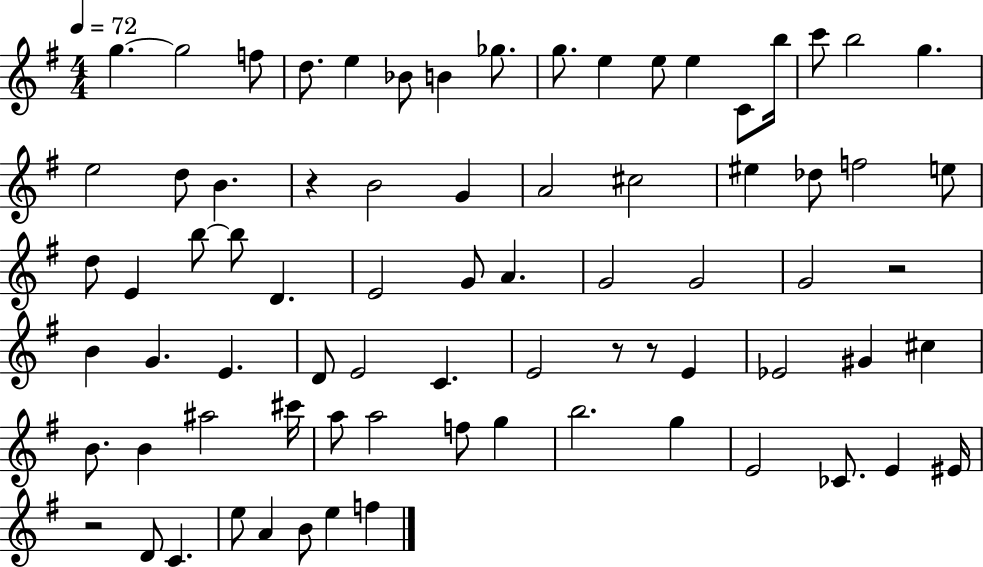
G5/q. G5/h F5/e D5/e. E5/q Bb4/e B4/q Gb5/e. G5/e. E5/q E5/e E5/q C4/e B5/s C6/e B5/h G5/q. E5/h D5/e B4/q. R/q B4/h G4/q A4/h C#5/h E#5/q Db5/e F5/h E5/e D5/e E4/q B5/e B5/e D4/q. E4/h G4/e A4/q. G4/h G4/h G4/h R/h B4/q G4/q. E4/q. D4/e E4/h C4/q. E4/h R/e R/e E4/q Eb4/h G#4/q C#5/q B4/e. B4/q A#5/h C#6/s A5/e A5/h F5/e G5/q B5/h. G5/q E4/h Cb4/e. E4/q E#4/s R/h D4/e C4/q. E5/e A4/q B4/e E5/q F5/q